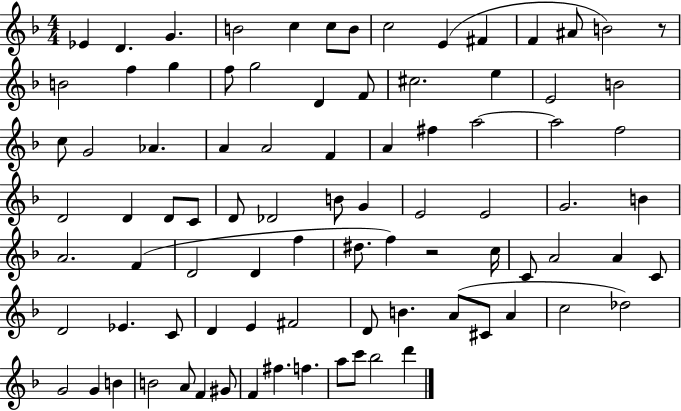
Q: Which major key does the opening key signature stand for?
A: F major